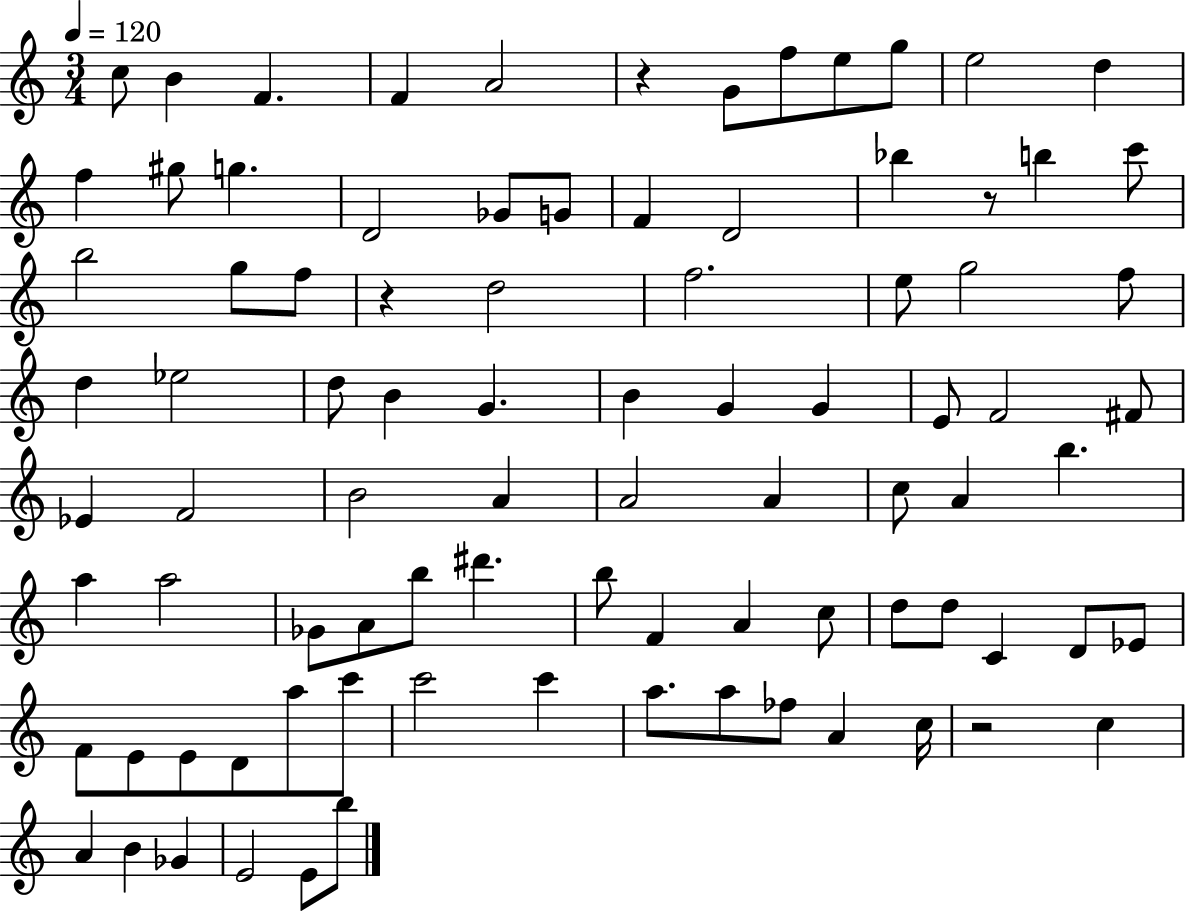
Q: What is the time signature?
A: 3/4